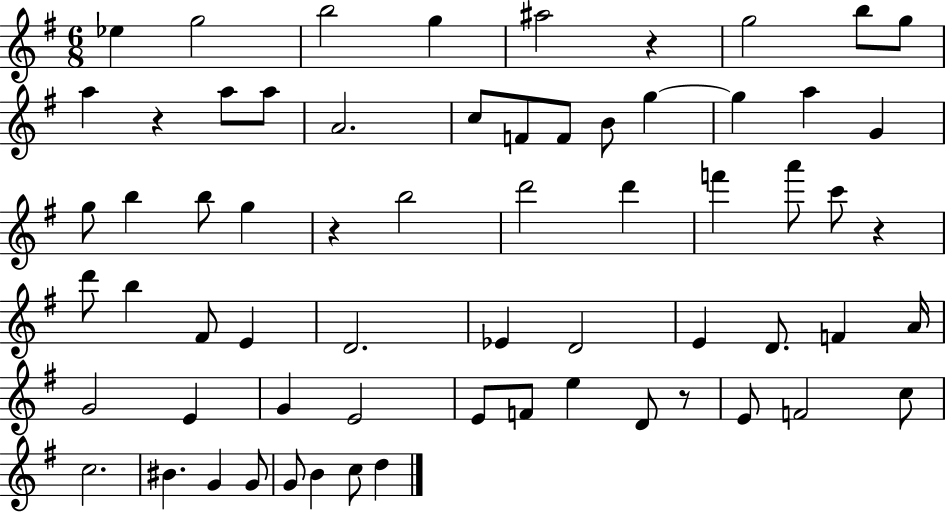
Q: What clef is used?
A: treble